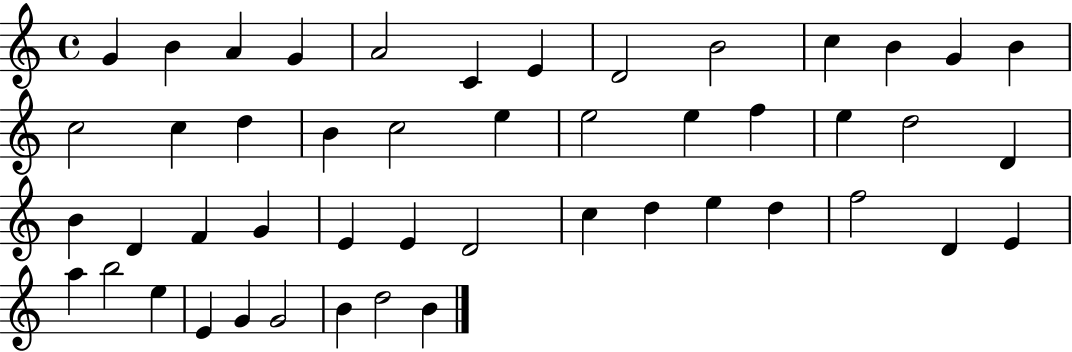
G4/q B4/q A4/q G4/q A4/h C4/q E4/q D4/h B4/h C5/q B4/q G4/q B4/q C5/h C5/q D5/q B4/q C5/h E5/q E5/h E5/q F5/q E5/q D5/h D4/q B4/q D4/q F4/q G4/q E4/q E4/q D4/h C5/q D5/q E5/q D5/q F5/h D4/q E4/q A5/q B5/h E5/q E4/q G4/q G4/h B4/q D5/h B4/q